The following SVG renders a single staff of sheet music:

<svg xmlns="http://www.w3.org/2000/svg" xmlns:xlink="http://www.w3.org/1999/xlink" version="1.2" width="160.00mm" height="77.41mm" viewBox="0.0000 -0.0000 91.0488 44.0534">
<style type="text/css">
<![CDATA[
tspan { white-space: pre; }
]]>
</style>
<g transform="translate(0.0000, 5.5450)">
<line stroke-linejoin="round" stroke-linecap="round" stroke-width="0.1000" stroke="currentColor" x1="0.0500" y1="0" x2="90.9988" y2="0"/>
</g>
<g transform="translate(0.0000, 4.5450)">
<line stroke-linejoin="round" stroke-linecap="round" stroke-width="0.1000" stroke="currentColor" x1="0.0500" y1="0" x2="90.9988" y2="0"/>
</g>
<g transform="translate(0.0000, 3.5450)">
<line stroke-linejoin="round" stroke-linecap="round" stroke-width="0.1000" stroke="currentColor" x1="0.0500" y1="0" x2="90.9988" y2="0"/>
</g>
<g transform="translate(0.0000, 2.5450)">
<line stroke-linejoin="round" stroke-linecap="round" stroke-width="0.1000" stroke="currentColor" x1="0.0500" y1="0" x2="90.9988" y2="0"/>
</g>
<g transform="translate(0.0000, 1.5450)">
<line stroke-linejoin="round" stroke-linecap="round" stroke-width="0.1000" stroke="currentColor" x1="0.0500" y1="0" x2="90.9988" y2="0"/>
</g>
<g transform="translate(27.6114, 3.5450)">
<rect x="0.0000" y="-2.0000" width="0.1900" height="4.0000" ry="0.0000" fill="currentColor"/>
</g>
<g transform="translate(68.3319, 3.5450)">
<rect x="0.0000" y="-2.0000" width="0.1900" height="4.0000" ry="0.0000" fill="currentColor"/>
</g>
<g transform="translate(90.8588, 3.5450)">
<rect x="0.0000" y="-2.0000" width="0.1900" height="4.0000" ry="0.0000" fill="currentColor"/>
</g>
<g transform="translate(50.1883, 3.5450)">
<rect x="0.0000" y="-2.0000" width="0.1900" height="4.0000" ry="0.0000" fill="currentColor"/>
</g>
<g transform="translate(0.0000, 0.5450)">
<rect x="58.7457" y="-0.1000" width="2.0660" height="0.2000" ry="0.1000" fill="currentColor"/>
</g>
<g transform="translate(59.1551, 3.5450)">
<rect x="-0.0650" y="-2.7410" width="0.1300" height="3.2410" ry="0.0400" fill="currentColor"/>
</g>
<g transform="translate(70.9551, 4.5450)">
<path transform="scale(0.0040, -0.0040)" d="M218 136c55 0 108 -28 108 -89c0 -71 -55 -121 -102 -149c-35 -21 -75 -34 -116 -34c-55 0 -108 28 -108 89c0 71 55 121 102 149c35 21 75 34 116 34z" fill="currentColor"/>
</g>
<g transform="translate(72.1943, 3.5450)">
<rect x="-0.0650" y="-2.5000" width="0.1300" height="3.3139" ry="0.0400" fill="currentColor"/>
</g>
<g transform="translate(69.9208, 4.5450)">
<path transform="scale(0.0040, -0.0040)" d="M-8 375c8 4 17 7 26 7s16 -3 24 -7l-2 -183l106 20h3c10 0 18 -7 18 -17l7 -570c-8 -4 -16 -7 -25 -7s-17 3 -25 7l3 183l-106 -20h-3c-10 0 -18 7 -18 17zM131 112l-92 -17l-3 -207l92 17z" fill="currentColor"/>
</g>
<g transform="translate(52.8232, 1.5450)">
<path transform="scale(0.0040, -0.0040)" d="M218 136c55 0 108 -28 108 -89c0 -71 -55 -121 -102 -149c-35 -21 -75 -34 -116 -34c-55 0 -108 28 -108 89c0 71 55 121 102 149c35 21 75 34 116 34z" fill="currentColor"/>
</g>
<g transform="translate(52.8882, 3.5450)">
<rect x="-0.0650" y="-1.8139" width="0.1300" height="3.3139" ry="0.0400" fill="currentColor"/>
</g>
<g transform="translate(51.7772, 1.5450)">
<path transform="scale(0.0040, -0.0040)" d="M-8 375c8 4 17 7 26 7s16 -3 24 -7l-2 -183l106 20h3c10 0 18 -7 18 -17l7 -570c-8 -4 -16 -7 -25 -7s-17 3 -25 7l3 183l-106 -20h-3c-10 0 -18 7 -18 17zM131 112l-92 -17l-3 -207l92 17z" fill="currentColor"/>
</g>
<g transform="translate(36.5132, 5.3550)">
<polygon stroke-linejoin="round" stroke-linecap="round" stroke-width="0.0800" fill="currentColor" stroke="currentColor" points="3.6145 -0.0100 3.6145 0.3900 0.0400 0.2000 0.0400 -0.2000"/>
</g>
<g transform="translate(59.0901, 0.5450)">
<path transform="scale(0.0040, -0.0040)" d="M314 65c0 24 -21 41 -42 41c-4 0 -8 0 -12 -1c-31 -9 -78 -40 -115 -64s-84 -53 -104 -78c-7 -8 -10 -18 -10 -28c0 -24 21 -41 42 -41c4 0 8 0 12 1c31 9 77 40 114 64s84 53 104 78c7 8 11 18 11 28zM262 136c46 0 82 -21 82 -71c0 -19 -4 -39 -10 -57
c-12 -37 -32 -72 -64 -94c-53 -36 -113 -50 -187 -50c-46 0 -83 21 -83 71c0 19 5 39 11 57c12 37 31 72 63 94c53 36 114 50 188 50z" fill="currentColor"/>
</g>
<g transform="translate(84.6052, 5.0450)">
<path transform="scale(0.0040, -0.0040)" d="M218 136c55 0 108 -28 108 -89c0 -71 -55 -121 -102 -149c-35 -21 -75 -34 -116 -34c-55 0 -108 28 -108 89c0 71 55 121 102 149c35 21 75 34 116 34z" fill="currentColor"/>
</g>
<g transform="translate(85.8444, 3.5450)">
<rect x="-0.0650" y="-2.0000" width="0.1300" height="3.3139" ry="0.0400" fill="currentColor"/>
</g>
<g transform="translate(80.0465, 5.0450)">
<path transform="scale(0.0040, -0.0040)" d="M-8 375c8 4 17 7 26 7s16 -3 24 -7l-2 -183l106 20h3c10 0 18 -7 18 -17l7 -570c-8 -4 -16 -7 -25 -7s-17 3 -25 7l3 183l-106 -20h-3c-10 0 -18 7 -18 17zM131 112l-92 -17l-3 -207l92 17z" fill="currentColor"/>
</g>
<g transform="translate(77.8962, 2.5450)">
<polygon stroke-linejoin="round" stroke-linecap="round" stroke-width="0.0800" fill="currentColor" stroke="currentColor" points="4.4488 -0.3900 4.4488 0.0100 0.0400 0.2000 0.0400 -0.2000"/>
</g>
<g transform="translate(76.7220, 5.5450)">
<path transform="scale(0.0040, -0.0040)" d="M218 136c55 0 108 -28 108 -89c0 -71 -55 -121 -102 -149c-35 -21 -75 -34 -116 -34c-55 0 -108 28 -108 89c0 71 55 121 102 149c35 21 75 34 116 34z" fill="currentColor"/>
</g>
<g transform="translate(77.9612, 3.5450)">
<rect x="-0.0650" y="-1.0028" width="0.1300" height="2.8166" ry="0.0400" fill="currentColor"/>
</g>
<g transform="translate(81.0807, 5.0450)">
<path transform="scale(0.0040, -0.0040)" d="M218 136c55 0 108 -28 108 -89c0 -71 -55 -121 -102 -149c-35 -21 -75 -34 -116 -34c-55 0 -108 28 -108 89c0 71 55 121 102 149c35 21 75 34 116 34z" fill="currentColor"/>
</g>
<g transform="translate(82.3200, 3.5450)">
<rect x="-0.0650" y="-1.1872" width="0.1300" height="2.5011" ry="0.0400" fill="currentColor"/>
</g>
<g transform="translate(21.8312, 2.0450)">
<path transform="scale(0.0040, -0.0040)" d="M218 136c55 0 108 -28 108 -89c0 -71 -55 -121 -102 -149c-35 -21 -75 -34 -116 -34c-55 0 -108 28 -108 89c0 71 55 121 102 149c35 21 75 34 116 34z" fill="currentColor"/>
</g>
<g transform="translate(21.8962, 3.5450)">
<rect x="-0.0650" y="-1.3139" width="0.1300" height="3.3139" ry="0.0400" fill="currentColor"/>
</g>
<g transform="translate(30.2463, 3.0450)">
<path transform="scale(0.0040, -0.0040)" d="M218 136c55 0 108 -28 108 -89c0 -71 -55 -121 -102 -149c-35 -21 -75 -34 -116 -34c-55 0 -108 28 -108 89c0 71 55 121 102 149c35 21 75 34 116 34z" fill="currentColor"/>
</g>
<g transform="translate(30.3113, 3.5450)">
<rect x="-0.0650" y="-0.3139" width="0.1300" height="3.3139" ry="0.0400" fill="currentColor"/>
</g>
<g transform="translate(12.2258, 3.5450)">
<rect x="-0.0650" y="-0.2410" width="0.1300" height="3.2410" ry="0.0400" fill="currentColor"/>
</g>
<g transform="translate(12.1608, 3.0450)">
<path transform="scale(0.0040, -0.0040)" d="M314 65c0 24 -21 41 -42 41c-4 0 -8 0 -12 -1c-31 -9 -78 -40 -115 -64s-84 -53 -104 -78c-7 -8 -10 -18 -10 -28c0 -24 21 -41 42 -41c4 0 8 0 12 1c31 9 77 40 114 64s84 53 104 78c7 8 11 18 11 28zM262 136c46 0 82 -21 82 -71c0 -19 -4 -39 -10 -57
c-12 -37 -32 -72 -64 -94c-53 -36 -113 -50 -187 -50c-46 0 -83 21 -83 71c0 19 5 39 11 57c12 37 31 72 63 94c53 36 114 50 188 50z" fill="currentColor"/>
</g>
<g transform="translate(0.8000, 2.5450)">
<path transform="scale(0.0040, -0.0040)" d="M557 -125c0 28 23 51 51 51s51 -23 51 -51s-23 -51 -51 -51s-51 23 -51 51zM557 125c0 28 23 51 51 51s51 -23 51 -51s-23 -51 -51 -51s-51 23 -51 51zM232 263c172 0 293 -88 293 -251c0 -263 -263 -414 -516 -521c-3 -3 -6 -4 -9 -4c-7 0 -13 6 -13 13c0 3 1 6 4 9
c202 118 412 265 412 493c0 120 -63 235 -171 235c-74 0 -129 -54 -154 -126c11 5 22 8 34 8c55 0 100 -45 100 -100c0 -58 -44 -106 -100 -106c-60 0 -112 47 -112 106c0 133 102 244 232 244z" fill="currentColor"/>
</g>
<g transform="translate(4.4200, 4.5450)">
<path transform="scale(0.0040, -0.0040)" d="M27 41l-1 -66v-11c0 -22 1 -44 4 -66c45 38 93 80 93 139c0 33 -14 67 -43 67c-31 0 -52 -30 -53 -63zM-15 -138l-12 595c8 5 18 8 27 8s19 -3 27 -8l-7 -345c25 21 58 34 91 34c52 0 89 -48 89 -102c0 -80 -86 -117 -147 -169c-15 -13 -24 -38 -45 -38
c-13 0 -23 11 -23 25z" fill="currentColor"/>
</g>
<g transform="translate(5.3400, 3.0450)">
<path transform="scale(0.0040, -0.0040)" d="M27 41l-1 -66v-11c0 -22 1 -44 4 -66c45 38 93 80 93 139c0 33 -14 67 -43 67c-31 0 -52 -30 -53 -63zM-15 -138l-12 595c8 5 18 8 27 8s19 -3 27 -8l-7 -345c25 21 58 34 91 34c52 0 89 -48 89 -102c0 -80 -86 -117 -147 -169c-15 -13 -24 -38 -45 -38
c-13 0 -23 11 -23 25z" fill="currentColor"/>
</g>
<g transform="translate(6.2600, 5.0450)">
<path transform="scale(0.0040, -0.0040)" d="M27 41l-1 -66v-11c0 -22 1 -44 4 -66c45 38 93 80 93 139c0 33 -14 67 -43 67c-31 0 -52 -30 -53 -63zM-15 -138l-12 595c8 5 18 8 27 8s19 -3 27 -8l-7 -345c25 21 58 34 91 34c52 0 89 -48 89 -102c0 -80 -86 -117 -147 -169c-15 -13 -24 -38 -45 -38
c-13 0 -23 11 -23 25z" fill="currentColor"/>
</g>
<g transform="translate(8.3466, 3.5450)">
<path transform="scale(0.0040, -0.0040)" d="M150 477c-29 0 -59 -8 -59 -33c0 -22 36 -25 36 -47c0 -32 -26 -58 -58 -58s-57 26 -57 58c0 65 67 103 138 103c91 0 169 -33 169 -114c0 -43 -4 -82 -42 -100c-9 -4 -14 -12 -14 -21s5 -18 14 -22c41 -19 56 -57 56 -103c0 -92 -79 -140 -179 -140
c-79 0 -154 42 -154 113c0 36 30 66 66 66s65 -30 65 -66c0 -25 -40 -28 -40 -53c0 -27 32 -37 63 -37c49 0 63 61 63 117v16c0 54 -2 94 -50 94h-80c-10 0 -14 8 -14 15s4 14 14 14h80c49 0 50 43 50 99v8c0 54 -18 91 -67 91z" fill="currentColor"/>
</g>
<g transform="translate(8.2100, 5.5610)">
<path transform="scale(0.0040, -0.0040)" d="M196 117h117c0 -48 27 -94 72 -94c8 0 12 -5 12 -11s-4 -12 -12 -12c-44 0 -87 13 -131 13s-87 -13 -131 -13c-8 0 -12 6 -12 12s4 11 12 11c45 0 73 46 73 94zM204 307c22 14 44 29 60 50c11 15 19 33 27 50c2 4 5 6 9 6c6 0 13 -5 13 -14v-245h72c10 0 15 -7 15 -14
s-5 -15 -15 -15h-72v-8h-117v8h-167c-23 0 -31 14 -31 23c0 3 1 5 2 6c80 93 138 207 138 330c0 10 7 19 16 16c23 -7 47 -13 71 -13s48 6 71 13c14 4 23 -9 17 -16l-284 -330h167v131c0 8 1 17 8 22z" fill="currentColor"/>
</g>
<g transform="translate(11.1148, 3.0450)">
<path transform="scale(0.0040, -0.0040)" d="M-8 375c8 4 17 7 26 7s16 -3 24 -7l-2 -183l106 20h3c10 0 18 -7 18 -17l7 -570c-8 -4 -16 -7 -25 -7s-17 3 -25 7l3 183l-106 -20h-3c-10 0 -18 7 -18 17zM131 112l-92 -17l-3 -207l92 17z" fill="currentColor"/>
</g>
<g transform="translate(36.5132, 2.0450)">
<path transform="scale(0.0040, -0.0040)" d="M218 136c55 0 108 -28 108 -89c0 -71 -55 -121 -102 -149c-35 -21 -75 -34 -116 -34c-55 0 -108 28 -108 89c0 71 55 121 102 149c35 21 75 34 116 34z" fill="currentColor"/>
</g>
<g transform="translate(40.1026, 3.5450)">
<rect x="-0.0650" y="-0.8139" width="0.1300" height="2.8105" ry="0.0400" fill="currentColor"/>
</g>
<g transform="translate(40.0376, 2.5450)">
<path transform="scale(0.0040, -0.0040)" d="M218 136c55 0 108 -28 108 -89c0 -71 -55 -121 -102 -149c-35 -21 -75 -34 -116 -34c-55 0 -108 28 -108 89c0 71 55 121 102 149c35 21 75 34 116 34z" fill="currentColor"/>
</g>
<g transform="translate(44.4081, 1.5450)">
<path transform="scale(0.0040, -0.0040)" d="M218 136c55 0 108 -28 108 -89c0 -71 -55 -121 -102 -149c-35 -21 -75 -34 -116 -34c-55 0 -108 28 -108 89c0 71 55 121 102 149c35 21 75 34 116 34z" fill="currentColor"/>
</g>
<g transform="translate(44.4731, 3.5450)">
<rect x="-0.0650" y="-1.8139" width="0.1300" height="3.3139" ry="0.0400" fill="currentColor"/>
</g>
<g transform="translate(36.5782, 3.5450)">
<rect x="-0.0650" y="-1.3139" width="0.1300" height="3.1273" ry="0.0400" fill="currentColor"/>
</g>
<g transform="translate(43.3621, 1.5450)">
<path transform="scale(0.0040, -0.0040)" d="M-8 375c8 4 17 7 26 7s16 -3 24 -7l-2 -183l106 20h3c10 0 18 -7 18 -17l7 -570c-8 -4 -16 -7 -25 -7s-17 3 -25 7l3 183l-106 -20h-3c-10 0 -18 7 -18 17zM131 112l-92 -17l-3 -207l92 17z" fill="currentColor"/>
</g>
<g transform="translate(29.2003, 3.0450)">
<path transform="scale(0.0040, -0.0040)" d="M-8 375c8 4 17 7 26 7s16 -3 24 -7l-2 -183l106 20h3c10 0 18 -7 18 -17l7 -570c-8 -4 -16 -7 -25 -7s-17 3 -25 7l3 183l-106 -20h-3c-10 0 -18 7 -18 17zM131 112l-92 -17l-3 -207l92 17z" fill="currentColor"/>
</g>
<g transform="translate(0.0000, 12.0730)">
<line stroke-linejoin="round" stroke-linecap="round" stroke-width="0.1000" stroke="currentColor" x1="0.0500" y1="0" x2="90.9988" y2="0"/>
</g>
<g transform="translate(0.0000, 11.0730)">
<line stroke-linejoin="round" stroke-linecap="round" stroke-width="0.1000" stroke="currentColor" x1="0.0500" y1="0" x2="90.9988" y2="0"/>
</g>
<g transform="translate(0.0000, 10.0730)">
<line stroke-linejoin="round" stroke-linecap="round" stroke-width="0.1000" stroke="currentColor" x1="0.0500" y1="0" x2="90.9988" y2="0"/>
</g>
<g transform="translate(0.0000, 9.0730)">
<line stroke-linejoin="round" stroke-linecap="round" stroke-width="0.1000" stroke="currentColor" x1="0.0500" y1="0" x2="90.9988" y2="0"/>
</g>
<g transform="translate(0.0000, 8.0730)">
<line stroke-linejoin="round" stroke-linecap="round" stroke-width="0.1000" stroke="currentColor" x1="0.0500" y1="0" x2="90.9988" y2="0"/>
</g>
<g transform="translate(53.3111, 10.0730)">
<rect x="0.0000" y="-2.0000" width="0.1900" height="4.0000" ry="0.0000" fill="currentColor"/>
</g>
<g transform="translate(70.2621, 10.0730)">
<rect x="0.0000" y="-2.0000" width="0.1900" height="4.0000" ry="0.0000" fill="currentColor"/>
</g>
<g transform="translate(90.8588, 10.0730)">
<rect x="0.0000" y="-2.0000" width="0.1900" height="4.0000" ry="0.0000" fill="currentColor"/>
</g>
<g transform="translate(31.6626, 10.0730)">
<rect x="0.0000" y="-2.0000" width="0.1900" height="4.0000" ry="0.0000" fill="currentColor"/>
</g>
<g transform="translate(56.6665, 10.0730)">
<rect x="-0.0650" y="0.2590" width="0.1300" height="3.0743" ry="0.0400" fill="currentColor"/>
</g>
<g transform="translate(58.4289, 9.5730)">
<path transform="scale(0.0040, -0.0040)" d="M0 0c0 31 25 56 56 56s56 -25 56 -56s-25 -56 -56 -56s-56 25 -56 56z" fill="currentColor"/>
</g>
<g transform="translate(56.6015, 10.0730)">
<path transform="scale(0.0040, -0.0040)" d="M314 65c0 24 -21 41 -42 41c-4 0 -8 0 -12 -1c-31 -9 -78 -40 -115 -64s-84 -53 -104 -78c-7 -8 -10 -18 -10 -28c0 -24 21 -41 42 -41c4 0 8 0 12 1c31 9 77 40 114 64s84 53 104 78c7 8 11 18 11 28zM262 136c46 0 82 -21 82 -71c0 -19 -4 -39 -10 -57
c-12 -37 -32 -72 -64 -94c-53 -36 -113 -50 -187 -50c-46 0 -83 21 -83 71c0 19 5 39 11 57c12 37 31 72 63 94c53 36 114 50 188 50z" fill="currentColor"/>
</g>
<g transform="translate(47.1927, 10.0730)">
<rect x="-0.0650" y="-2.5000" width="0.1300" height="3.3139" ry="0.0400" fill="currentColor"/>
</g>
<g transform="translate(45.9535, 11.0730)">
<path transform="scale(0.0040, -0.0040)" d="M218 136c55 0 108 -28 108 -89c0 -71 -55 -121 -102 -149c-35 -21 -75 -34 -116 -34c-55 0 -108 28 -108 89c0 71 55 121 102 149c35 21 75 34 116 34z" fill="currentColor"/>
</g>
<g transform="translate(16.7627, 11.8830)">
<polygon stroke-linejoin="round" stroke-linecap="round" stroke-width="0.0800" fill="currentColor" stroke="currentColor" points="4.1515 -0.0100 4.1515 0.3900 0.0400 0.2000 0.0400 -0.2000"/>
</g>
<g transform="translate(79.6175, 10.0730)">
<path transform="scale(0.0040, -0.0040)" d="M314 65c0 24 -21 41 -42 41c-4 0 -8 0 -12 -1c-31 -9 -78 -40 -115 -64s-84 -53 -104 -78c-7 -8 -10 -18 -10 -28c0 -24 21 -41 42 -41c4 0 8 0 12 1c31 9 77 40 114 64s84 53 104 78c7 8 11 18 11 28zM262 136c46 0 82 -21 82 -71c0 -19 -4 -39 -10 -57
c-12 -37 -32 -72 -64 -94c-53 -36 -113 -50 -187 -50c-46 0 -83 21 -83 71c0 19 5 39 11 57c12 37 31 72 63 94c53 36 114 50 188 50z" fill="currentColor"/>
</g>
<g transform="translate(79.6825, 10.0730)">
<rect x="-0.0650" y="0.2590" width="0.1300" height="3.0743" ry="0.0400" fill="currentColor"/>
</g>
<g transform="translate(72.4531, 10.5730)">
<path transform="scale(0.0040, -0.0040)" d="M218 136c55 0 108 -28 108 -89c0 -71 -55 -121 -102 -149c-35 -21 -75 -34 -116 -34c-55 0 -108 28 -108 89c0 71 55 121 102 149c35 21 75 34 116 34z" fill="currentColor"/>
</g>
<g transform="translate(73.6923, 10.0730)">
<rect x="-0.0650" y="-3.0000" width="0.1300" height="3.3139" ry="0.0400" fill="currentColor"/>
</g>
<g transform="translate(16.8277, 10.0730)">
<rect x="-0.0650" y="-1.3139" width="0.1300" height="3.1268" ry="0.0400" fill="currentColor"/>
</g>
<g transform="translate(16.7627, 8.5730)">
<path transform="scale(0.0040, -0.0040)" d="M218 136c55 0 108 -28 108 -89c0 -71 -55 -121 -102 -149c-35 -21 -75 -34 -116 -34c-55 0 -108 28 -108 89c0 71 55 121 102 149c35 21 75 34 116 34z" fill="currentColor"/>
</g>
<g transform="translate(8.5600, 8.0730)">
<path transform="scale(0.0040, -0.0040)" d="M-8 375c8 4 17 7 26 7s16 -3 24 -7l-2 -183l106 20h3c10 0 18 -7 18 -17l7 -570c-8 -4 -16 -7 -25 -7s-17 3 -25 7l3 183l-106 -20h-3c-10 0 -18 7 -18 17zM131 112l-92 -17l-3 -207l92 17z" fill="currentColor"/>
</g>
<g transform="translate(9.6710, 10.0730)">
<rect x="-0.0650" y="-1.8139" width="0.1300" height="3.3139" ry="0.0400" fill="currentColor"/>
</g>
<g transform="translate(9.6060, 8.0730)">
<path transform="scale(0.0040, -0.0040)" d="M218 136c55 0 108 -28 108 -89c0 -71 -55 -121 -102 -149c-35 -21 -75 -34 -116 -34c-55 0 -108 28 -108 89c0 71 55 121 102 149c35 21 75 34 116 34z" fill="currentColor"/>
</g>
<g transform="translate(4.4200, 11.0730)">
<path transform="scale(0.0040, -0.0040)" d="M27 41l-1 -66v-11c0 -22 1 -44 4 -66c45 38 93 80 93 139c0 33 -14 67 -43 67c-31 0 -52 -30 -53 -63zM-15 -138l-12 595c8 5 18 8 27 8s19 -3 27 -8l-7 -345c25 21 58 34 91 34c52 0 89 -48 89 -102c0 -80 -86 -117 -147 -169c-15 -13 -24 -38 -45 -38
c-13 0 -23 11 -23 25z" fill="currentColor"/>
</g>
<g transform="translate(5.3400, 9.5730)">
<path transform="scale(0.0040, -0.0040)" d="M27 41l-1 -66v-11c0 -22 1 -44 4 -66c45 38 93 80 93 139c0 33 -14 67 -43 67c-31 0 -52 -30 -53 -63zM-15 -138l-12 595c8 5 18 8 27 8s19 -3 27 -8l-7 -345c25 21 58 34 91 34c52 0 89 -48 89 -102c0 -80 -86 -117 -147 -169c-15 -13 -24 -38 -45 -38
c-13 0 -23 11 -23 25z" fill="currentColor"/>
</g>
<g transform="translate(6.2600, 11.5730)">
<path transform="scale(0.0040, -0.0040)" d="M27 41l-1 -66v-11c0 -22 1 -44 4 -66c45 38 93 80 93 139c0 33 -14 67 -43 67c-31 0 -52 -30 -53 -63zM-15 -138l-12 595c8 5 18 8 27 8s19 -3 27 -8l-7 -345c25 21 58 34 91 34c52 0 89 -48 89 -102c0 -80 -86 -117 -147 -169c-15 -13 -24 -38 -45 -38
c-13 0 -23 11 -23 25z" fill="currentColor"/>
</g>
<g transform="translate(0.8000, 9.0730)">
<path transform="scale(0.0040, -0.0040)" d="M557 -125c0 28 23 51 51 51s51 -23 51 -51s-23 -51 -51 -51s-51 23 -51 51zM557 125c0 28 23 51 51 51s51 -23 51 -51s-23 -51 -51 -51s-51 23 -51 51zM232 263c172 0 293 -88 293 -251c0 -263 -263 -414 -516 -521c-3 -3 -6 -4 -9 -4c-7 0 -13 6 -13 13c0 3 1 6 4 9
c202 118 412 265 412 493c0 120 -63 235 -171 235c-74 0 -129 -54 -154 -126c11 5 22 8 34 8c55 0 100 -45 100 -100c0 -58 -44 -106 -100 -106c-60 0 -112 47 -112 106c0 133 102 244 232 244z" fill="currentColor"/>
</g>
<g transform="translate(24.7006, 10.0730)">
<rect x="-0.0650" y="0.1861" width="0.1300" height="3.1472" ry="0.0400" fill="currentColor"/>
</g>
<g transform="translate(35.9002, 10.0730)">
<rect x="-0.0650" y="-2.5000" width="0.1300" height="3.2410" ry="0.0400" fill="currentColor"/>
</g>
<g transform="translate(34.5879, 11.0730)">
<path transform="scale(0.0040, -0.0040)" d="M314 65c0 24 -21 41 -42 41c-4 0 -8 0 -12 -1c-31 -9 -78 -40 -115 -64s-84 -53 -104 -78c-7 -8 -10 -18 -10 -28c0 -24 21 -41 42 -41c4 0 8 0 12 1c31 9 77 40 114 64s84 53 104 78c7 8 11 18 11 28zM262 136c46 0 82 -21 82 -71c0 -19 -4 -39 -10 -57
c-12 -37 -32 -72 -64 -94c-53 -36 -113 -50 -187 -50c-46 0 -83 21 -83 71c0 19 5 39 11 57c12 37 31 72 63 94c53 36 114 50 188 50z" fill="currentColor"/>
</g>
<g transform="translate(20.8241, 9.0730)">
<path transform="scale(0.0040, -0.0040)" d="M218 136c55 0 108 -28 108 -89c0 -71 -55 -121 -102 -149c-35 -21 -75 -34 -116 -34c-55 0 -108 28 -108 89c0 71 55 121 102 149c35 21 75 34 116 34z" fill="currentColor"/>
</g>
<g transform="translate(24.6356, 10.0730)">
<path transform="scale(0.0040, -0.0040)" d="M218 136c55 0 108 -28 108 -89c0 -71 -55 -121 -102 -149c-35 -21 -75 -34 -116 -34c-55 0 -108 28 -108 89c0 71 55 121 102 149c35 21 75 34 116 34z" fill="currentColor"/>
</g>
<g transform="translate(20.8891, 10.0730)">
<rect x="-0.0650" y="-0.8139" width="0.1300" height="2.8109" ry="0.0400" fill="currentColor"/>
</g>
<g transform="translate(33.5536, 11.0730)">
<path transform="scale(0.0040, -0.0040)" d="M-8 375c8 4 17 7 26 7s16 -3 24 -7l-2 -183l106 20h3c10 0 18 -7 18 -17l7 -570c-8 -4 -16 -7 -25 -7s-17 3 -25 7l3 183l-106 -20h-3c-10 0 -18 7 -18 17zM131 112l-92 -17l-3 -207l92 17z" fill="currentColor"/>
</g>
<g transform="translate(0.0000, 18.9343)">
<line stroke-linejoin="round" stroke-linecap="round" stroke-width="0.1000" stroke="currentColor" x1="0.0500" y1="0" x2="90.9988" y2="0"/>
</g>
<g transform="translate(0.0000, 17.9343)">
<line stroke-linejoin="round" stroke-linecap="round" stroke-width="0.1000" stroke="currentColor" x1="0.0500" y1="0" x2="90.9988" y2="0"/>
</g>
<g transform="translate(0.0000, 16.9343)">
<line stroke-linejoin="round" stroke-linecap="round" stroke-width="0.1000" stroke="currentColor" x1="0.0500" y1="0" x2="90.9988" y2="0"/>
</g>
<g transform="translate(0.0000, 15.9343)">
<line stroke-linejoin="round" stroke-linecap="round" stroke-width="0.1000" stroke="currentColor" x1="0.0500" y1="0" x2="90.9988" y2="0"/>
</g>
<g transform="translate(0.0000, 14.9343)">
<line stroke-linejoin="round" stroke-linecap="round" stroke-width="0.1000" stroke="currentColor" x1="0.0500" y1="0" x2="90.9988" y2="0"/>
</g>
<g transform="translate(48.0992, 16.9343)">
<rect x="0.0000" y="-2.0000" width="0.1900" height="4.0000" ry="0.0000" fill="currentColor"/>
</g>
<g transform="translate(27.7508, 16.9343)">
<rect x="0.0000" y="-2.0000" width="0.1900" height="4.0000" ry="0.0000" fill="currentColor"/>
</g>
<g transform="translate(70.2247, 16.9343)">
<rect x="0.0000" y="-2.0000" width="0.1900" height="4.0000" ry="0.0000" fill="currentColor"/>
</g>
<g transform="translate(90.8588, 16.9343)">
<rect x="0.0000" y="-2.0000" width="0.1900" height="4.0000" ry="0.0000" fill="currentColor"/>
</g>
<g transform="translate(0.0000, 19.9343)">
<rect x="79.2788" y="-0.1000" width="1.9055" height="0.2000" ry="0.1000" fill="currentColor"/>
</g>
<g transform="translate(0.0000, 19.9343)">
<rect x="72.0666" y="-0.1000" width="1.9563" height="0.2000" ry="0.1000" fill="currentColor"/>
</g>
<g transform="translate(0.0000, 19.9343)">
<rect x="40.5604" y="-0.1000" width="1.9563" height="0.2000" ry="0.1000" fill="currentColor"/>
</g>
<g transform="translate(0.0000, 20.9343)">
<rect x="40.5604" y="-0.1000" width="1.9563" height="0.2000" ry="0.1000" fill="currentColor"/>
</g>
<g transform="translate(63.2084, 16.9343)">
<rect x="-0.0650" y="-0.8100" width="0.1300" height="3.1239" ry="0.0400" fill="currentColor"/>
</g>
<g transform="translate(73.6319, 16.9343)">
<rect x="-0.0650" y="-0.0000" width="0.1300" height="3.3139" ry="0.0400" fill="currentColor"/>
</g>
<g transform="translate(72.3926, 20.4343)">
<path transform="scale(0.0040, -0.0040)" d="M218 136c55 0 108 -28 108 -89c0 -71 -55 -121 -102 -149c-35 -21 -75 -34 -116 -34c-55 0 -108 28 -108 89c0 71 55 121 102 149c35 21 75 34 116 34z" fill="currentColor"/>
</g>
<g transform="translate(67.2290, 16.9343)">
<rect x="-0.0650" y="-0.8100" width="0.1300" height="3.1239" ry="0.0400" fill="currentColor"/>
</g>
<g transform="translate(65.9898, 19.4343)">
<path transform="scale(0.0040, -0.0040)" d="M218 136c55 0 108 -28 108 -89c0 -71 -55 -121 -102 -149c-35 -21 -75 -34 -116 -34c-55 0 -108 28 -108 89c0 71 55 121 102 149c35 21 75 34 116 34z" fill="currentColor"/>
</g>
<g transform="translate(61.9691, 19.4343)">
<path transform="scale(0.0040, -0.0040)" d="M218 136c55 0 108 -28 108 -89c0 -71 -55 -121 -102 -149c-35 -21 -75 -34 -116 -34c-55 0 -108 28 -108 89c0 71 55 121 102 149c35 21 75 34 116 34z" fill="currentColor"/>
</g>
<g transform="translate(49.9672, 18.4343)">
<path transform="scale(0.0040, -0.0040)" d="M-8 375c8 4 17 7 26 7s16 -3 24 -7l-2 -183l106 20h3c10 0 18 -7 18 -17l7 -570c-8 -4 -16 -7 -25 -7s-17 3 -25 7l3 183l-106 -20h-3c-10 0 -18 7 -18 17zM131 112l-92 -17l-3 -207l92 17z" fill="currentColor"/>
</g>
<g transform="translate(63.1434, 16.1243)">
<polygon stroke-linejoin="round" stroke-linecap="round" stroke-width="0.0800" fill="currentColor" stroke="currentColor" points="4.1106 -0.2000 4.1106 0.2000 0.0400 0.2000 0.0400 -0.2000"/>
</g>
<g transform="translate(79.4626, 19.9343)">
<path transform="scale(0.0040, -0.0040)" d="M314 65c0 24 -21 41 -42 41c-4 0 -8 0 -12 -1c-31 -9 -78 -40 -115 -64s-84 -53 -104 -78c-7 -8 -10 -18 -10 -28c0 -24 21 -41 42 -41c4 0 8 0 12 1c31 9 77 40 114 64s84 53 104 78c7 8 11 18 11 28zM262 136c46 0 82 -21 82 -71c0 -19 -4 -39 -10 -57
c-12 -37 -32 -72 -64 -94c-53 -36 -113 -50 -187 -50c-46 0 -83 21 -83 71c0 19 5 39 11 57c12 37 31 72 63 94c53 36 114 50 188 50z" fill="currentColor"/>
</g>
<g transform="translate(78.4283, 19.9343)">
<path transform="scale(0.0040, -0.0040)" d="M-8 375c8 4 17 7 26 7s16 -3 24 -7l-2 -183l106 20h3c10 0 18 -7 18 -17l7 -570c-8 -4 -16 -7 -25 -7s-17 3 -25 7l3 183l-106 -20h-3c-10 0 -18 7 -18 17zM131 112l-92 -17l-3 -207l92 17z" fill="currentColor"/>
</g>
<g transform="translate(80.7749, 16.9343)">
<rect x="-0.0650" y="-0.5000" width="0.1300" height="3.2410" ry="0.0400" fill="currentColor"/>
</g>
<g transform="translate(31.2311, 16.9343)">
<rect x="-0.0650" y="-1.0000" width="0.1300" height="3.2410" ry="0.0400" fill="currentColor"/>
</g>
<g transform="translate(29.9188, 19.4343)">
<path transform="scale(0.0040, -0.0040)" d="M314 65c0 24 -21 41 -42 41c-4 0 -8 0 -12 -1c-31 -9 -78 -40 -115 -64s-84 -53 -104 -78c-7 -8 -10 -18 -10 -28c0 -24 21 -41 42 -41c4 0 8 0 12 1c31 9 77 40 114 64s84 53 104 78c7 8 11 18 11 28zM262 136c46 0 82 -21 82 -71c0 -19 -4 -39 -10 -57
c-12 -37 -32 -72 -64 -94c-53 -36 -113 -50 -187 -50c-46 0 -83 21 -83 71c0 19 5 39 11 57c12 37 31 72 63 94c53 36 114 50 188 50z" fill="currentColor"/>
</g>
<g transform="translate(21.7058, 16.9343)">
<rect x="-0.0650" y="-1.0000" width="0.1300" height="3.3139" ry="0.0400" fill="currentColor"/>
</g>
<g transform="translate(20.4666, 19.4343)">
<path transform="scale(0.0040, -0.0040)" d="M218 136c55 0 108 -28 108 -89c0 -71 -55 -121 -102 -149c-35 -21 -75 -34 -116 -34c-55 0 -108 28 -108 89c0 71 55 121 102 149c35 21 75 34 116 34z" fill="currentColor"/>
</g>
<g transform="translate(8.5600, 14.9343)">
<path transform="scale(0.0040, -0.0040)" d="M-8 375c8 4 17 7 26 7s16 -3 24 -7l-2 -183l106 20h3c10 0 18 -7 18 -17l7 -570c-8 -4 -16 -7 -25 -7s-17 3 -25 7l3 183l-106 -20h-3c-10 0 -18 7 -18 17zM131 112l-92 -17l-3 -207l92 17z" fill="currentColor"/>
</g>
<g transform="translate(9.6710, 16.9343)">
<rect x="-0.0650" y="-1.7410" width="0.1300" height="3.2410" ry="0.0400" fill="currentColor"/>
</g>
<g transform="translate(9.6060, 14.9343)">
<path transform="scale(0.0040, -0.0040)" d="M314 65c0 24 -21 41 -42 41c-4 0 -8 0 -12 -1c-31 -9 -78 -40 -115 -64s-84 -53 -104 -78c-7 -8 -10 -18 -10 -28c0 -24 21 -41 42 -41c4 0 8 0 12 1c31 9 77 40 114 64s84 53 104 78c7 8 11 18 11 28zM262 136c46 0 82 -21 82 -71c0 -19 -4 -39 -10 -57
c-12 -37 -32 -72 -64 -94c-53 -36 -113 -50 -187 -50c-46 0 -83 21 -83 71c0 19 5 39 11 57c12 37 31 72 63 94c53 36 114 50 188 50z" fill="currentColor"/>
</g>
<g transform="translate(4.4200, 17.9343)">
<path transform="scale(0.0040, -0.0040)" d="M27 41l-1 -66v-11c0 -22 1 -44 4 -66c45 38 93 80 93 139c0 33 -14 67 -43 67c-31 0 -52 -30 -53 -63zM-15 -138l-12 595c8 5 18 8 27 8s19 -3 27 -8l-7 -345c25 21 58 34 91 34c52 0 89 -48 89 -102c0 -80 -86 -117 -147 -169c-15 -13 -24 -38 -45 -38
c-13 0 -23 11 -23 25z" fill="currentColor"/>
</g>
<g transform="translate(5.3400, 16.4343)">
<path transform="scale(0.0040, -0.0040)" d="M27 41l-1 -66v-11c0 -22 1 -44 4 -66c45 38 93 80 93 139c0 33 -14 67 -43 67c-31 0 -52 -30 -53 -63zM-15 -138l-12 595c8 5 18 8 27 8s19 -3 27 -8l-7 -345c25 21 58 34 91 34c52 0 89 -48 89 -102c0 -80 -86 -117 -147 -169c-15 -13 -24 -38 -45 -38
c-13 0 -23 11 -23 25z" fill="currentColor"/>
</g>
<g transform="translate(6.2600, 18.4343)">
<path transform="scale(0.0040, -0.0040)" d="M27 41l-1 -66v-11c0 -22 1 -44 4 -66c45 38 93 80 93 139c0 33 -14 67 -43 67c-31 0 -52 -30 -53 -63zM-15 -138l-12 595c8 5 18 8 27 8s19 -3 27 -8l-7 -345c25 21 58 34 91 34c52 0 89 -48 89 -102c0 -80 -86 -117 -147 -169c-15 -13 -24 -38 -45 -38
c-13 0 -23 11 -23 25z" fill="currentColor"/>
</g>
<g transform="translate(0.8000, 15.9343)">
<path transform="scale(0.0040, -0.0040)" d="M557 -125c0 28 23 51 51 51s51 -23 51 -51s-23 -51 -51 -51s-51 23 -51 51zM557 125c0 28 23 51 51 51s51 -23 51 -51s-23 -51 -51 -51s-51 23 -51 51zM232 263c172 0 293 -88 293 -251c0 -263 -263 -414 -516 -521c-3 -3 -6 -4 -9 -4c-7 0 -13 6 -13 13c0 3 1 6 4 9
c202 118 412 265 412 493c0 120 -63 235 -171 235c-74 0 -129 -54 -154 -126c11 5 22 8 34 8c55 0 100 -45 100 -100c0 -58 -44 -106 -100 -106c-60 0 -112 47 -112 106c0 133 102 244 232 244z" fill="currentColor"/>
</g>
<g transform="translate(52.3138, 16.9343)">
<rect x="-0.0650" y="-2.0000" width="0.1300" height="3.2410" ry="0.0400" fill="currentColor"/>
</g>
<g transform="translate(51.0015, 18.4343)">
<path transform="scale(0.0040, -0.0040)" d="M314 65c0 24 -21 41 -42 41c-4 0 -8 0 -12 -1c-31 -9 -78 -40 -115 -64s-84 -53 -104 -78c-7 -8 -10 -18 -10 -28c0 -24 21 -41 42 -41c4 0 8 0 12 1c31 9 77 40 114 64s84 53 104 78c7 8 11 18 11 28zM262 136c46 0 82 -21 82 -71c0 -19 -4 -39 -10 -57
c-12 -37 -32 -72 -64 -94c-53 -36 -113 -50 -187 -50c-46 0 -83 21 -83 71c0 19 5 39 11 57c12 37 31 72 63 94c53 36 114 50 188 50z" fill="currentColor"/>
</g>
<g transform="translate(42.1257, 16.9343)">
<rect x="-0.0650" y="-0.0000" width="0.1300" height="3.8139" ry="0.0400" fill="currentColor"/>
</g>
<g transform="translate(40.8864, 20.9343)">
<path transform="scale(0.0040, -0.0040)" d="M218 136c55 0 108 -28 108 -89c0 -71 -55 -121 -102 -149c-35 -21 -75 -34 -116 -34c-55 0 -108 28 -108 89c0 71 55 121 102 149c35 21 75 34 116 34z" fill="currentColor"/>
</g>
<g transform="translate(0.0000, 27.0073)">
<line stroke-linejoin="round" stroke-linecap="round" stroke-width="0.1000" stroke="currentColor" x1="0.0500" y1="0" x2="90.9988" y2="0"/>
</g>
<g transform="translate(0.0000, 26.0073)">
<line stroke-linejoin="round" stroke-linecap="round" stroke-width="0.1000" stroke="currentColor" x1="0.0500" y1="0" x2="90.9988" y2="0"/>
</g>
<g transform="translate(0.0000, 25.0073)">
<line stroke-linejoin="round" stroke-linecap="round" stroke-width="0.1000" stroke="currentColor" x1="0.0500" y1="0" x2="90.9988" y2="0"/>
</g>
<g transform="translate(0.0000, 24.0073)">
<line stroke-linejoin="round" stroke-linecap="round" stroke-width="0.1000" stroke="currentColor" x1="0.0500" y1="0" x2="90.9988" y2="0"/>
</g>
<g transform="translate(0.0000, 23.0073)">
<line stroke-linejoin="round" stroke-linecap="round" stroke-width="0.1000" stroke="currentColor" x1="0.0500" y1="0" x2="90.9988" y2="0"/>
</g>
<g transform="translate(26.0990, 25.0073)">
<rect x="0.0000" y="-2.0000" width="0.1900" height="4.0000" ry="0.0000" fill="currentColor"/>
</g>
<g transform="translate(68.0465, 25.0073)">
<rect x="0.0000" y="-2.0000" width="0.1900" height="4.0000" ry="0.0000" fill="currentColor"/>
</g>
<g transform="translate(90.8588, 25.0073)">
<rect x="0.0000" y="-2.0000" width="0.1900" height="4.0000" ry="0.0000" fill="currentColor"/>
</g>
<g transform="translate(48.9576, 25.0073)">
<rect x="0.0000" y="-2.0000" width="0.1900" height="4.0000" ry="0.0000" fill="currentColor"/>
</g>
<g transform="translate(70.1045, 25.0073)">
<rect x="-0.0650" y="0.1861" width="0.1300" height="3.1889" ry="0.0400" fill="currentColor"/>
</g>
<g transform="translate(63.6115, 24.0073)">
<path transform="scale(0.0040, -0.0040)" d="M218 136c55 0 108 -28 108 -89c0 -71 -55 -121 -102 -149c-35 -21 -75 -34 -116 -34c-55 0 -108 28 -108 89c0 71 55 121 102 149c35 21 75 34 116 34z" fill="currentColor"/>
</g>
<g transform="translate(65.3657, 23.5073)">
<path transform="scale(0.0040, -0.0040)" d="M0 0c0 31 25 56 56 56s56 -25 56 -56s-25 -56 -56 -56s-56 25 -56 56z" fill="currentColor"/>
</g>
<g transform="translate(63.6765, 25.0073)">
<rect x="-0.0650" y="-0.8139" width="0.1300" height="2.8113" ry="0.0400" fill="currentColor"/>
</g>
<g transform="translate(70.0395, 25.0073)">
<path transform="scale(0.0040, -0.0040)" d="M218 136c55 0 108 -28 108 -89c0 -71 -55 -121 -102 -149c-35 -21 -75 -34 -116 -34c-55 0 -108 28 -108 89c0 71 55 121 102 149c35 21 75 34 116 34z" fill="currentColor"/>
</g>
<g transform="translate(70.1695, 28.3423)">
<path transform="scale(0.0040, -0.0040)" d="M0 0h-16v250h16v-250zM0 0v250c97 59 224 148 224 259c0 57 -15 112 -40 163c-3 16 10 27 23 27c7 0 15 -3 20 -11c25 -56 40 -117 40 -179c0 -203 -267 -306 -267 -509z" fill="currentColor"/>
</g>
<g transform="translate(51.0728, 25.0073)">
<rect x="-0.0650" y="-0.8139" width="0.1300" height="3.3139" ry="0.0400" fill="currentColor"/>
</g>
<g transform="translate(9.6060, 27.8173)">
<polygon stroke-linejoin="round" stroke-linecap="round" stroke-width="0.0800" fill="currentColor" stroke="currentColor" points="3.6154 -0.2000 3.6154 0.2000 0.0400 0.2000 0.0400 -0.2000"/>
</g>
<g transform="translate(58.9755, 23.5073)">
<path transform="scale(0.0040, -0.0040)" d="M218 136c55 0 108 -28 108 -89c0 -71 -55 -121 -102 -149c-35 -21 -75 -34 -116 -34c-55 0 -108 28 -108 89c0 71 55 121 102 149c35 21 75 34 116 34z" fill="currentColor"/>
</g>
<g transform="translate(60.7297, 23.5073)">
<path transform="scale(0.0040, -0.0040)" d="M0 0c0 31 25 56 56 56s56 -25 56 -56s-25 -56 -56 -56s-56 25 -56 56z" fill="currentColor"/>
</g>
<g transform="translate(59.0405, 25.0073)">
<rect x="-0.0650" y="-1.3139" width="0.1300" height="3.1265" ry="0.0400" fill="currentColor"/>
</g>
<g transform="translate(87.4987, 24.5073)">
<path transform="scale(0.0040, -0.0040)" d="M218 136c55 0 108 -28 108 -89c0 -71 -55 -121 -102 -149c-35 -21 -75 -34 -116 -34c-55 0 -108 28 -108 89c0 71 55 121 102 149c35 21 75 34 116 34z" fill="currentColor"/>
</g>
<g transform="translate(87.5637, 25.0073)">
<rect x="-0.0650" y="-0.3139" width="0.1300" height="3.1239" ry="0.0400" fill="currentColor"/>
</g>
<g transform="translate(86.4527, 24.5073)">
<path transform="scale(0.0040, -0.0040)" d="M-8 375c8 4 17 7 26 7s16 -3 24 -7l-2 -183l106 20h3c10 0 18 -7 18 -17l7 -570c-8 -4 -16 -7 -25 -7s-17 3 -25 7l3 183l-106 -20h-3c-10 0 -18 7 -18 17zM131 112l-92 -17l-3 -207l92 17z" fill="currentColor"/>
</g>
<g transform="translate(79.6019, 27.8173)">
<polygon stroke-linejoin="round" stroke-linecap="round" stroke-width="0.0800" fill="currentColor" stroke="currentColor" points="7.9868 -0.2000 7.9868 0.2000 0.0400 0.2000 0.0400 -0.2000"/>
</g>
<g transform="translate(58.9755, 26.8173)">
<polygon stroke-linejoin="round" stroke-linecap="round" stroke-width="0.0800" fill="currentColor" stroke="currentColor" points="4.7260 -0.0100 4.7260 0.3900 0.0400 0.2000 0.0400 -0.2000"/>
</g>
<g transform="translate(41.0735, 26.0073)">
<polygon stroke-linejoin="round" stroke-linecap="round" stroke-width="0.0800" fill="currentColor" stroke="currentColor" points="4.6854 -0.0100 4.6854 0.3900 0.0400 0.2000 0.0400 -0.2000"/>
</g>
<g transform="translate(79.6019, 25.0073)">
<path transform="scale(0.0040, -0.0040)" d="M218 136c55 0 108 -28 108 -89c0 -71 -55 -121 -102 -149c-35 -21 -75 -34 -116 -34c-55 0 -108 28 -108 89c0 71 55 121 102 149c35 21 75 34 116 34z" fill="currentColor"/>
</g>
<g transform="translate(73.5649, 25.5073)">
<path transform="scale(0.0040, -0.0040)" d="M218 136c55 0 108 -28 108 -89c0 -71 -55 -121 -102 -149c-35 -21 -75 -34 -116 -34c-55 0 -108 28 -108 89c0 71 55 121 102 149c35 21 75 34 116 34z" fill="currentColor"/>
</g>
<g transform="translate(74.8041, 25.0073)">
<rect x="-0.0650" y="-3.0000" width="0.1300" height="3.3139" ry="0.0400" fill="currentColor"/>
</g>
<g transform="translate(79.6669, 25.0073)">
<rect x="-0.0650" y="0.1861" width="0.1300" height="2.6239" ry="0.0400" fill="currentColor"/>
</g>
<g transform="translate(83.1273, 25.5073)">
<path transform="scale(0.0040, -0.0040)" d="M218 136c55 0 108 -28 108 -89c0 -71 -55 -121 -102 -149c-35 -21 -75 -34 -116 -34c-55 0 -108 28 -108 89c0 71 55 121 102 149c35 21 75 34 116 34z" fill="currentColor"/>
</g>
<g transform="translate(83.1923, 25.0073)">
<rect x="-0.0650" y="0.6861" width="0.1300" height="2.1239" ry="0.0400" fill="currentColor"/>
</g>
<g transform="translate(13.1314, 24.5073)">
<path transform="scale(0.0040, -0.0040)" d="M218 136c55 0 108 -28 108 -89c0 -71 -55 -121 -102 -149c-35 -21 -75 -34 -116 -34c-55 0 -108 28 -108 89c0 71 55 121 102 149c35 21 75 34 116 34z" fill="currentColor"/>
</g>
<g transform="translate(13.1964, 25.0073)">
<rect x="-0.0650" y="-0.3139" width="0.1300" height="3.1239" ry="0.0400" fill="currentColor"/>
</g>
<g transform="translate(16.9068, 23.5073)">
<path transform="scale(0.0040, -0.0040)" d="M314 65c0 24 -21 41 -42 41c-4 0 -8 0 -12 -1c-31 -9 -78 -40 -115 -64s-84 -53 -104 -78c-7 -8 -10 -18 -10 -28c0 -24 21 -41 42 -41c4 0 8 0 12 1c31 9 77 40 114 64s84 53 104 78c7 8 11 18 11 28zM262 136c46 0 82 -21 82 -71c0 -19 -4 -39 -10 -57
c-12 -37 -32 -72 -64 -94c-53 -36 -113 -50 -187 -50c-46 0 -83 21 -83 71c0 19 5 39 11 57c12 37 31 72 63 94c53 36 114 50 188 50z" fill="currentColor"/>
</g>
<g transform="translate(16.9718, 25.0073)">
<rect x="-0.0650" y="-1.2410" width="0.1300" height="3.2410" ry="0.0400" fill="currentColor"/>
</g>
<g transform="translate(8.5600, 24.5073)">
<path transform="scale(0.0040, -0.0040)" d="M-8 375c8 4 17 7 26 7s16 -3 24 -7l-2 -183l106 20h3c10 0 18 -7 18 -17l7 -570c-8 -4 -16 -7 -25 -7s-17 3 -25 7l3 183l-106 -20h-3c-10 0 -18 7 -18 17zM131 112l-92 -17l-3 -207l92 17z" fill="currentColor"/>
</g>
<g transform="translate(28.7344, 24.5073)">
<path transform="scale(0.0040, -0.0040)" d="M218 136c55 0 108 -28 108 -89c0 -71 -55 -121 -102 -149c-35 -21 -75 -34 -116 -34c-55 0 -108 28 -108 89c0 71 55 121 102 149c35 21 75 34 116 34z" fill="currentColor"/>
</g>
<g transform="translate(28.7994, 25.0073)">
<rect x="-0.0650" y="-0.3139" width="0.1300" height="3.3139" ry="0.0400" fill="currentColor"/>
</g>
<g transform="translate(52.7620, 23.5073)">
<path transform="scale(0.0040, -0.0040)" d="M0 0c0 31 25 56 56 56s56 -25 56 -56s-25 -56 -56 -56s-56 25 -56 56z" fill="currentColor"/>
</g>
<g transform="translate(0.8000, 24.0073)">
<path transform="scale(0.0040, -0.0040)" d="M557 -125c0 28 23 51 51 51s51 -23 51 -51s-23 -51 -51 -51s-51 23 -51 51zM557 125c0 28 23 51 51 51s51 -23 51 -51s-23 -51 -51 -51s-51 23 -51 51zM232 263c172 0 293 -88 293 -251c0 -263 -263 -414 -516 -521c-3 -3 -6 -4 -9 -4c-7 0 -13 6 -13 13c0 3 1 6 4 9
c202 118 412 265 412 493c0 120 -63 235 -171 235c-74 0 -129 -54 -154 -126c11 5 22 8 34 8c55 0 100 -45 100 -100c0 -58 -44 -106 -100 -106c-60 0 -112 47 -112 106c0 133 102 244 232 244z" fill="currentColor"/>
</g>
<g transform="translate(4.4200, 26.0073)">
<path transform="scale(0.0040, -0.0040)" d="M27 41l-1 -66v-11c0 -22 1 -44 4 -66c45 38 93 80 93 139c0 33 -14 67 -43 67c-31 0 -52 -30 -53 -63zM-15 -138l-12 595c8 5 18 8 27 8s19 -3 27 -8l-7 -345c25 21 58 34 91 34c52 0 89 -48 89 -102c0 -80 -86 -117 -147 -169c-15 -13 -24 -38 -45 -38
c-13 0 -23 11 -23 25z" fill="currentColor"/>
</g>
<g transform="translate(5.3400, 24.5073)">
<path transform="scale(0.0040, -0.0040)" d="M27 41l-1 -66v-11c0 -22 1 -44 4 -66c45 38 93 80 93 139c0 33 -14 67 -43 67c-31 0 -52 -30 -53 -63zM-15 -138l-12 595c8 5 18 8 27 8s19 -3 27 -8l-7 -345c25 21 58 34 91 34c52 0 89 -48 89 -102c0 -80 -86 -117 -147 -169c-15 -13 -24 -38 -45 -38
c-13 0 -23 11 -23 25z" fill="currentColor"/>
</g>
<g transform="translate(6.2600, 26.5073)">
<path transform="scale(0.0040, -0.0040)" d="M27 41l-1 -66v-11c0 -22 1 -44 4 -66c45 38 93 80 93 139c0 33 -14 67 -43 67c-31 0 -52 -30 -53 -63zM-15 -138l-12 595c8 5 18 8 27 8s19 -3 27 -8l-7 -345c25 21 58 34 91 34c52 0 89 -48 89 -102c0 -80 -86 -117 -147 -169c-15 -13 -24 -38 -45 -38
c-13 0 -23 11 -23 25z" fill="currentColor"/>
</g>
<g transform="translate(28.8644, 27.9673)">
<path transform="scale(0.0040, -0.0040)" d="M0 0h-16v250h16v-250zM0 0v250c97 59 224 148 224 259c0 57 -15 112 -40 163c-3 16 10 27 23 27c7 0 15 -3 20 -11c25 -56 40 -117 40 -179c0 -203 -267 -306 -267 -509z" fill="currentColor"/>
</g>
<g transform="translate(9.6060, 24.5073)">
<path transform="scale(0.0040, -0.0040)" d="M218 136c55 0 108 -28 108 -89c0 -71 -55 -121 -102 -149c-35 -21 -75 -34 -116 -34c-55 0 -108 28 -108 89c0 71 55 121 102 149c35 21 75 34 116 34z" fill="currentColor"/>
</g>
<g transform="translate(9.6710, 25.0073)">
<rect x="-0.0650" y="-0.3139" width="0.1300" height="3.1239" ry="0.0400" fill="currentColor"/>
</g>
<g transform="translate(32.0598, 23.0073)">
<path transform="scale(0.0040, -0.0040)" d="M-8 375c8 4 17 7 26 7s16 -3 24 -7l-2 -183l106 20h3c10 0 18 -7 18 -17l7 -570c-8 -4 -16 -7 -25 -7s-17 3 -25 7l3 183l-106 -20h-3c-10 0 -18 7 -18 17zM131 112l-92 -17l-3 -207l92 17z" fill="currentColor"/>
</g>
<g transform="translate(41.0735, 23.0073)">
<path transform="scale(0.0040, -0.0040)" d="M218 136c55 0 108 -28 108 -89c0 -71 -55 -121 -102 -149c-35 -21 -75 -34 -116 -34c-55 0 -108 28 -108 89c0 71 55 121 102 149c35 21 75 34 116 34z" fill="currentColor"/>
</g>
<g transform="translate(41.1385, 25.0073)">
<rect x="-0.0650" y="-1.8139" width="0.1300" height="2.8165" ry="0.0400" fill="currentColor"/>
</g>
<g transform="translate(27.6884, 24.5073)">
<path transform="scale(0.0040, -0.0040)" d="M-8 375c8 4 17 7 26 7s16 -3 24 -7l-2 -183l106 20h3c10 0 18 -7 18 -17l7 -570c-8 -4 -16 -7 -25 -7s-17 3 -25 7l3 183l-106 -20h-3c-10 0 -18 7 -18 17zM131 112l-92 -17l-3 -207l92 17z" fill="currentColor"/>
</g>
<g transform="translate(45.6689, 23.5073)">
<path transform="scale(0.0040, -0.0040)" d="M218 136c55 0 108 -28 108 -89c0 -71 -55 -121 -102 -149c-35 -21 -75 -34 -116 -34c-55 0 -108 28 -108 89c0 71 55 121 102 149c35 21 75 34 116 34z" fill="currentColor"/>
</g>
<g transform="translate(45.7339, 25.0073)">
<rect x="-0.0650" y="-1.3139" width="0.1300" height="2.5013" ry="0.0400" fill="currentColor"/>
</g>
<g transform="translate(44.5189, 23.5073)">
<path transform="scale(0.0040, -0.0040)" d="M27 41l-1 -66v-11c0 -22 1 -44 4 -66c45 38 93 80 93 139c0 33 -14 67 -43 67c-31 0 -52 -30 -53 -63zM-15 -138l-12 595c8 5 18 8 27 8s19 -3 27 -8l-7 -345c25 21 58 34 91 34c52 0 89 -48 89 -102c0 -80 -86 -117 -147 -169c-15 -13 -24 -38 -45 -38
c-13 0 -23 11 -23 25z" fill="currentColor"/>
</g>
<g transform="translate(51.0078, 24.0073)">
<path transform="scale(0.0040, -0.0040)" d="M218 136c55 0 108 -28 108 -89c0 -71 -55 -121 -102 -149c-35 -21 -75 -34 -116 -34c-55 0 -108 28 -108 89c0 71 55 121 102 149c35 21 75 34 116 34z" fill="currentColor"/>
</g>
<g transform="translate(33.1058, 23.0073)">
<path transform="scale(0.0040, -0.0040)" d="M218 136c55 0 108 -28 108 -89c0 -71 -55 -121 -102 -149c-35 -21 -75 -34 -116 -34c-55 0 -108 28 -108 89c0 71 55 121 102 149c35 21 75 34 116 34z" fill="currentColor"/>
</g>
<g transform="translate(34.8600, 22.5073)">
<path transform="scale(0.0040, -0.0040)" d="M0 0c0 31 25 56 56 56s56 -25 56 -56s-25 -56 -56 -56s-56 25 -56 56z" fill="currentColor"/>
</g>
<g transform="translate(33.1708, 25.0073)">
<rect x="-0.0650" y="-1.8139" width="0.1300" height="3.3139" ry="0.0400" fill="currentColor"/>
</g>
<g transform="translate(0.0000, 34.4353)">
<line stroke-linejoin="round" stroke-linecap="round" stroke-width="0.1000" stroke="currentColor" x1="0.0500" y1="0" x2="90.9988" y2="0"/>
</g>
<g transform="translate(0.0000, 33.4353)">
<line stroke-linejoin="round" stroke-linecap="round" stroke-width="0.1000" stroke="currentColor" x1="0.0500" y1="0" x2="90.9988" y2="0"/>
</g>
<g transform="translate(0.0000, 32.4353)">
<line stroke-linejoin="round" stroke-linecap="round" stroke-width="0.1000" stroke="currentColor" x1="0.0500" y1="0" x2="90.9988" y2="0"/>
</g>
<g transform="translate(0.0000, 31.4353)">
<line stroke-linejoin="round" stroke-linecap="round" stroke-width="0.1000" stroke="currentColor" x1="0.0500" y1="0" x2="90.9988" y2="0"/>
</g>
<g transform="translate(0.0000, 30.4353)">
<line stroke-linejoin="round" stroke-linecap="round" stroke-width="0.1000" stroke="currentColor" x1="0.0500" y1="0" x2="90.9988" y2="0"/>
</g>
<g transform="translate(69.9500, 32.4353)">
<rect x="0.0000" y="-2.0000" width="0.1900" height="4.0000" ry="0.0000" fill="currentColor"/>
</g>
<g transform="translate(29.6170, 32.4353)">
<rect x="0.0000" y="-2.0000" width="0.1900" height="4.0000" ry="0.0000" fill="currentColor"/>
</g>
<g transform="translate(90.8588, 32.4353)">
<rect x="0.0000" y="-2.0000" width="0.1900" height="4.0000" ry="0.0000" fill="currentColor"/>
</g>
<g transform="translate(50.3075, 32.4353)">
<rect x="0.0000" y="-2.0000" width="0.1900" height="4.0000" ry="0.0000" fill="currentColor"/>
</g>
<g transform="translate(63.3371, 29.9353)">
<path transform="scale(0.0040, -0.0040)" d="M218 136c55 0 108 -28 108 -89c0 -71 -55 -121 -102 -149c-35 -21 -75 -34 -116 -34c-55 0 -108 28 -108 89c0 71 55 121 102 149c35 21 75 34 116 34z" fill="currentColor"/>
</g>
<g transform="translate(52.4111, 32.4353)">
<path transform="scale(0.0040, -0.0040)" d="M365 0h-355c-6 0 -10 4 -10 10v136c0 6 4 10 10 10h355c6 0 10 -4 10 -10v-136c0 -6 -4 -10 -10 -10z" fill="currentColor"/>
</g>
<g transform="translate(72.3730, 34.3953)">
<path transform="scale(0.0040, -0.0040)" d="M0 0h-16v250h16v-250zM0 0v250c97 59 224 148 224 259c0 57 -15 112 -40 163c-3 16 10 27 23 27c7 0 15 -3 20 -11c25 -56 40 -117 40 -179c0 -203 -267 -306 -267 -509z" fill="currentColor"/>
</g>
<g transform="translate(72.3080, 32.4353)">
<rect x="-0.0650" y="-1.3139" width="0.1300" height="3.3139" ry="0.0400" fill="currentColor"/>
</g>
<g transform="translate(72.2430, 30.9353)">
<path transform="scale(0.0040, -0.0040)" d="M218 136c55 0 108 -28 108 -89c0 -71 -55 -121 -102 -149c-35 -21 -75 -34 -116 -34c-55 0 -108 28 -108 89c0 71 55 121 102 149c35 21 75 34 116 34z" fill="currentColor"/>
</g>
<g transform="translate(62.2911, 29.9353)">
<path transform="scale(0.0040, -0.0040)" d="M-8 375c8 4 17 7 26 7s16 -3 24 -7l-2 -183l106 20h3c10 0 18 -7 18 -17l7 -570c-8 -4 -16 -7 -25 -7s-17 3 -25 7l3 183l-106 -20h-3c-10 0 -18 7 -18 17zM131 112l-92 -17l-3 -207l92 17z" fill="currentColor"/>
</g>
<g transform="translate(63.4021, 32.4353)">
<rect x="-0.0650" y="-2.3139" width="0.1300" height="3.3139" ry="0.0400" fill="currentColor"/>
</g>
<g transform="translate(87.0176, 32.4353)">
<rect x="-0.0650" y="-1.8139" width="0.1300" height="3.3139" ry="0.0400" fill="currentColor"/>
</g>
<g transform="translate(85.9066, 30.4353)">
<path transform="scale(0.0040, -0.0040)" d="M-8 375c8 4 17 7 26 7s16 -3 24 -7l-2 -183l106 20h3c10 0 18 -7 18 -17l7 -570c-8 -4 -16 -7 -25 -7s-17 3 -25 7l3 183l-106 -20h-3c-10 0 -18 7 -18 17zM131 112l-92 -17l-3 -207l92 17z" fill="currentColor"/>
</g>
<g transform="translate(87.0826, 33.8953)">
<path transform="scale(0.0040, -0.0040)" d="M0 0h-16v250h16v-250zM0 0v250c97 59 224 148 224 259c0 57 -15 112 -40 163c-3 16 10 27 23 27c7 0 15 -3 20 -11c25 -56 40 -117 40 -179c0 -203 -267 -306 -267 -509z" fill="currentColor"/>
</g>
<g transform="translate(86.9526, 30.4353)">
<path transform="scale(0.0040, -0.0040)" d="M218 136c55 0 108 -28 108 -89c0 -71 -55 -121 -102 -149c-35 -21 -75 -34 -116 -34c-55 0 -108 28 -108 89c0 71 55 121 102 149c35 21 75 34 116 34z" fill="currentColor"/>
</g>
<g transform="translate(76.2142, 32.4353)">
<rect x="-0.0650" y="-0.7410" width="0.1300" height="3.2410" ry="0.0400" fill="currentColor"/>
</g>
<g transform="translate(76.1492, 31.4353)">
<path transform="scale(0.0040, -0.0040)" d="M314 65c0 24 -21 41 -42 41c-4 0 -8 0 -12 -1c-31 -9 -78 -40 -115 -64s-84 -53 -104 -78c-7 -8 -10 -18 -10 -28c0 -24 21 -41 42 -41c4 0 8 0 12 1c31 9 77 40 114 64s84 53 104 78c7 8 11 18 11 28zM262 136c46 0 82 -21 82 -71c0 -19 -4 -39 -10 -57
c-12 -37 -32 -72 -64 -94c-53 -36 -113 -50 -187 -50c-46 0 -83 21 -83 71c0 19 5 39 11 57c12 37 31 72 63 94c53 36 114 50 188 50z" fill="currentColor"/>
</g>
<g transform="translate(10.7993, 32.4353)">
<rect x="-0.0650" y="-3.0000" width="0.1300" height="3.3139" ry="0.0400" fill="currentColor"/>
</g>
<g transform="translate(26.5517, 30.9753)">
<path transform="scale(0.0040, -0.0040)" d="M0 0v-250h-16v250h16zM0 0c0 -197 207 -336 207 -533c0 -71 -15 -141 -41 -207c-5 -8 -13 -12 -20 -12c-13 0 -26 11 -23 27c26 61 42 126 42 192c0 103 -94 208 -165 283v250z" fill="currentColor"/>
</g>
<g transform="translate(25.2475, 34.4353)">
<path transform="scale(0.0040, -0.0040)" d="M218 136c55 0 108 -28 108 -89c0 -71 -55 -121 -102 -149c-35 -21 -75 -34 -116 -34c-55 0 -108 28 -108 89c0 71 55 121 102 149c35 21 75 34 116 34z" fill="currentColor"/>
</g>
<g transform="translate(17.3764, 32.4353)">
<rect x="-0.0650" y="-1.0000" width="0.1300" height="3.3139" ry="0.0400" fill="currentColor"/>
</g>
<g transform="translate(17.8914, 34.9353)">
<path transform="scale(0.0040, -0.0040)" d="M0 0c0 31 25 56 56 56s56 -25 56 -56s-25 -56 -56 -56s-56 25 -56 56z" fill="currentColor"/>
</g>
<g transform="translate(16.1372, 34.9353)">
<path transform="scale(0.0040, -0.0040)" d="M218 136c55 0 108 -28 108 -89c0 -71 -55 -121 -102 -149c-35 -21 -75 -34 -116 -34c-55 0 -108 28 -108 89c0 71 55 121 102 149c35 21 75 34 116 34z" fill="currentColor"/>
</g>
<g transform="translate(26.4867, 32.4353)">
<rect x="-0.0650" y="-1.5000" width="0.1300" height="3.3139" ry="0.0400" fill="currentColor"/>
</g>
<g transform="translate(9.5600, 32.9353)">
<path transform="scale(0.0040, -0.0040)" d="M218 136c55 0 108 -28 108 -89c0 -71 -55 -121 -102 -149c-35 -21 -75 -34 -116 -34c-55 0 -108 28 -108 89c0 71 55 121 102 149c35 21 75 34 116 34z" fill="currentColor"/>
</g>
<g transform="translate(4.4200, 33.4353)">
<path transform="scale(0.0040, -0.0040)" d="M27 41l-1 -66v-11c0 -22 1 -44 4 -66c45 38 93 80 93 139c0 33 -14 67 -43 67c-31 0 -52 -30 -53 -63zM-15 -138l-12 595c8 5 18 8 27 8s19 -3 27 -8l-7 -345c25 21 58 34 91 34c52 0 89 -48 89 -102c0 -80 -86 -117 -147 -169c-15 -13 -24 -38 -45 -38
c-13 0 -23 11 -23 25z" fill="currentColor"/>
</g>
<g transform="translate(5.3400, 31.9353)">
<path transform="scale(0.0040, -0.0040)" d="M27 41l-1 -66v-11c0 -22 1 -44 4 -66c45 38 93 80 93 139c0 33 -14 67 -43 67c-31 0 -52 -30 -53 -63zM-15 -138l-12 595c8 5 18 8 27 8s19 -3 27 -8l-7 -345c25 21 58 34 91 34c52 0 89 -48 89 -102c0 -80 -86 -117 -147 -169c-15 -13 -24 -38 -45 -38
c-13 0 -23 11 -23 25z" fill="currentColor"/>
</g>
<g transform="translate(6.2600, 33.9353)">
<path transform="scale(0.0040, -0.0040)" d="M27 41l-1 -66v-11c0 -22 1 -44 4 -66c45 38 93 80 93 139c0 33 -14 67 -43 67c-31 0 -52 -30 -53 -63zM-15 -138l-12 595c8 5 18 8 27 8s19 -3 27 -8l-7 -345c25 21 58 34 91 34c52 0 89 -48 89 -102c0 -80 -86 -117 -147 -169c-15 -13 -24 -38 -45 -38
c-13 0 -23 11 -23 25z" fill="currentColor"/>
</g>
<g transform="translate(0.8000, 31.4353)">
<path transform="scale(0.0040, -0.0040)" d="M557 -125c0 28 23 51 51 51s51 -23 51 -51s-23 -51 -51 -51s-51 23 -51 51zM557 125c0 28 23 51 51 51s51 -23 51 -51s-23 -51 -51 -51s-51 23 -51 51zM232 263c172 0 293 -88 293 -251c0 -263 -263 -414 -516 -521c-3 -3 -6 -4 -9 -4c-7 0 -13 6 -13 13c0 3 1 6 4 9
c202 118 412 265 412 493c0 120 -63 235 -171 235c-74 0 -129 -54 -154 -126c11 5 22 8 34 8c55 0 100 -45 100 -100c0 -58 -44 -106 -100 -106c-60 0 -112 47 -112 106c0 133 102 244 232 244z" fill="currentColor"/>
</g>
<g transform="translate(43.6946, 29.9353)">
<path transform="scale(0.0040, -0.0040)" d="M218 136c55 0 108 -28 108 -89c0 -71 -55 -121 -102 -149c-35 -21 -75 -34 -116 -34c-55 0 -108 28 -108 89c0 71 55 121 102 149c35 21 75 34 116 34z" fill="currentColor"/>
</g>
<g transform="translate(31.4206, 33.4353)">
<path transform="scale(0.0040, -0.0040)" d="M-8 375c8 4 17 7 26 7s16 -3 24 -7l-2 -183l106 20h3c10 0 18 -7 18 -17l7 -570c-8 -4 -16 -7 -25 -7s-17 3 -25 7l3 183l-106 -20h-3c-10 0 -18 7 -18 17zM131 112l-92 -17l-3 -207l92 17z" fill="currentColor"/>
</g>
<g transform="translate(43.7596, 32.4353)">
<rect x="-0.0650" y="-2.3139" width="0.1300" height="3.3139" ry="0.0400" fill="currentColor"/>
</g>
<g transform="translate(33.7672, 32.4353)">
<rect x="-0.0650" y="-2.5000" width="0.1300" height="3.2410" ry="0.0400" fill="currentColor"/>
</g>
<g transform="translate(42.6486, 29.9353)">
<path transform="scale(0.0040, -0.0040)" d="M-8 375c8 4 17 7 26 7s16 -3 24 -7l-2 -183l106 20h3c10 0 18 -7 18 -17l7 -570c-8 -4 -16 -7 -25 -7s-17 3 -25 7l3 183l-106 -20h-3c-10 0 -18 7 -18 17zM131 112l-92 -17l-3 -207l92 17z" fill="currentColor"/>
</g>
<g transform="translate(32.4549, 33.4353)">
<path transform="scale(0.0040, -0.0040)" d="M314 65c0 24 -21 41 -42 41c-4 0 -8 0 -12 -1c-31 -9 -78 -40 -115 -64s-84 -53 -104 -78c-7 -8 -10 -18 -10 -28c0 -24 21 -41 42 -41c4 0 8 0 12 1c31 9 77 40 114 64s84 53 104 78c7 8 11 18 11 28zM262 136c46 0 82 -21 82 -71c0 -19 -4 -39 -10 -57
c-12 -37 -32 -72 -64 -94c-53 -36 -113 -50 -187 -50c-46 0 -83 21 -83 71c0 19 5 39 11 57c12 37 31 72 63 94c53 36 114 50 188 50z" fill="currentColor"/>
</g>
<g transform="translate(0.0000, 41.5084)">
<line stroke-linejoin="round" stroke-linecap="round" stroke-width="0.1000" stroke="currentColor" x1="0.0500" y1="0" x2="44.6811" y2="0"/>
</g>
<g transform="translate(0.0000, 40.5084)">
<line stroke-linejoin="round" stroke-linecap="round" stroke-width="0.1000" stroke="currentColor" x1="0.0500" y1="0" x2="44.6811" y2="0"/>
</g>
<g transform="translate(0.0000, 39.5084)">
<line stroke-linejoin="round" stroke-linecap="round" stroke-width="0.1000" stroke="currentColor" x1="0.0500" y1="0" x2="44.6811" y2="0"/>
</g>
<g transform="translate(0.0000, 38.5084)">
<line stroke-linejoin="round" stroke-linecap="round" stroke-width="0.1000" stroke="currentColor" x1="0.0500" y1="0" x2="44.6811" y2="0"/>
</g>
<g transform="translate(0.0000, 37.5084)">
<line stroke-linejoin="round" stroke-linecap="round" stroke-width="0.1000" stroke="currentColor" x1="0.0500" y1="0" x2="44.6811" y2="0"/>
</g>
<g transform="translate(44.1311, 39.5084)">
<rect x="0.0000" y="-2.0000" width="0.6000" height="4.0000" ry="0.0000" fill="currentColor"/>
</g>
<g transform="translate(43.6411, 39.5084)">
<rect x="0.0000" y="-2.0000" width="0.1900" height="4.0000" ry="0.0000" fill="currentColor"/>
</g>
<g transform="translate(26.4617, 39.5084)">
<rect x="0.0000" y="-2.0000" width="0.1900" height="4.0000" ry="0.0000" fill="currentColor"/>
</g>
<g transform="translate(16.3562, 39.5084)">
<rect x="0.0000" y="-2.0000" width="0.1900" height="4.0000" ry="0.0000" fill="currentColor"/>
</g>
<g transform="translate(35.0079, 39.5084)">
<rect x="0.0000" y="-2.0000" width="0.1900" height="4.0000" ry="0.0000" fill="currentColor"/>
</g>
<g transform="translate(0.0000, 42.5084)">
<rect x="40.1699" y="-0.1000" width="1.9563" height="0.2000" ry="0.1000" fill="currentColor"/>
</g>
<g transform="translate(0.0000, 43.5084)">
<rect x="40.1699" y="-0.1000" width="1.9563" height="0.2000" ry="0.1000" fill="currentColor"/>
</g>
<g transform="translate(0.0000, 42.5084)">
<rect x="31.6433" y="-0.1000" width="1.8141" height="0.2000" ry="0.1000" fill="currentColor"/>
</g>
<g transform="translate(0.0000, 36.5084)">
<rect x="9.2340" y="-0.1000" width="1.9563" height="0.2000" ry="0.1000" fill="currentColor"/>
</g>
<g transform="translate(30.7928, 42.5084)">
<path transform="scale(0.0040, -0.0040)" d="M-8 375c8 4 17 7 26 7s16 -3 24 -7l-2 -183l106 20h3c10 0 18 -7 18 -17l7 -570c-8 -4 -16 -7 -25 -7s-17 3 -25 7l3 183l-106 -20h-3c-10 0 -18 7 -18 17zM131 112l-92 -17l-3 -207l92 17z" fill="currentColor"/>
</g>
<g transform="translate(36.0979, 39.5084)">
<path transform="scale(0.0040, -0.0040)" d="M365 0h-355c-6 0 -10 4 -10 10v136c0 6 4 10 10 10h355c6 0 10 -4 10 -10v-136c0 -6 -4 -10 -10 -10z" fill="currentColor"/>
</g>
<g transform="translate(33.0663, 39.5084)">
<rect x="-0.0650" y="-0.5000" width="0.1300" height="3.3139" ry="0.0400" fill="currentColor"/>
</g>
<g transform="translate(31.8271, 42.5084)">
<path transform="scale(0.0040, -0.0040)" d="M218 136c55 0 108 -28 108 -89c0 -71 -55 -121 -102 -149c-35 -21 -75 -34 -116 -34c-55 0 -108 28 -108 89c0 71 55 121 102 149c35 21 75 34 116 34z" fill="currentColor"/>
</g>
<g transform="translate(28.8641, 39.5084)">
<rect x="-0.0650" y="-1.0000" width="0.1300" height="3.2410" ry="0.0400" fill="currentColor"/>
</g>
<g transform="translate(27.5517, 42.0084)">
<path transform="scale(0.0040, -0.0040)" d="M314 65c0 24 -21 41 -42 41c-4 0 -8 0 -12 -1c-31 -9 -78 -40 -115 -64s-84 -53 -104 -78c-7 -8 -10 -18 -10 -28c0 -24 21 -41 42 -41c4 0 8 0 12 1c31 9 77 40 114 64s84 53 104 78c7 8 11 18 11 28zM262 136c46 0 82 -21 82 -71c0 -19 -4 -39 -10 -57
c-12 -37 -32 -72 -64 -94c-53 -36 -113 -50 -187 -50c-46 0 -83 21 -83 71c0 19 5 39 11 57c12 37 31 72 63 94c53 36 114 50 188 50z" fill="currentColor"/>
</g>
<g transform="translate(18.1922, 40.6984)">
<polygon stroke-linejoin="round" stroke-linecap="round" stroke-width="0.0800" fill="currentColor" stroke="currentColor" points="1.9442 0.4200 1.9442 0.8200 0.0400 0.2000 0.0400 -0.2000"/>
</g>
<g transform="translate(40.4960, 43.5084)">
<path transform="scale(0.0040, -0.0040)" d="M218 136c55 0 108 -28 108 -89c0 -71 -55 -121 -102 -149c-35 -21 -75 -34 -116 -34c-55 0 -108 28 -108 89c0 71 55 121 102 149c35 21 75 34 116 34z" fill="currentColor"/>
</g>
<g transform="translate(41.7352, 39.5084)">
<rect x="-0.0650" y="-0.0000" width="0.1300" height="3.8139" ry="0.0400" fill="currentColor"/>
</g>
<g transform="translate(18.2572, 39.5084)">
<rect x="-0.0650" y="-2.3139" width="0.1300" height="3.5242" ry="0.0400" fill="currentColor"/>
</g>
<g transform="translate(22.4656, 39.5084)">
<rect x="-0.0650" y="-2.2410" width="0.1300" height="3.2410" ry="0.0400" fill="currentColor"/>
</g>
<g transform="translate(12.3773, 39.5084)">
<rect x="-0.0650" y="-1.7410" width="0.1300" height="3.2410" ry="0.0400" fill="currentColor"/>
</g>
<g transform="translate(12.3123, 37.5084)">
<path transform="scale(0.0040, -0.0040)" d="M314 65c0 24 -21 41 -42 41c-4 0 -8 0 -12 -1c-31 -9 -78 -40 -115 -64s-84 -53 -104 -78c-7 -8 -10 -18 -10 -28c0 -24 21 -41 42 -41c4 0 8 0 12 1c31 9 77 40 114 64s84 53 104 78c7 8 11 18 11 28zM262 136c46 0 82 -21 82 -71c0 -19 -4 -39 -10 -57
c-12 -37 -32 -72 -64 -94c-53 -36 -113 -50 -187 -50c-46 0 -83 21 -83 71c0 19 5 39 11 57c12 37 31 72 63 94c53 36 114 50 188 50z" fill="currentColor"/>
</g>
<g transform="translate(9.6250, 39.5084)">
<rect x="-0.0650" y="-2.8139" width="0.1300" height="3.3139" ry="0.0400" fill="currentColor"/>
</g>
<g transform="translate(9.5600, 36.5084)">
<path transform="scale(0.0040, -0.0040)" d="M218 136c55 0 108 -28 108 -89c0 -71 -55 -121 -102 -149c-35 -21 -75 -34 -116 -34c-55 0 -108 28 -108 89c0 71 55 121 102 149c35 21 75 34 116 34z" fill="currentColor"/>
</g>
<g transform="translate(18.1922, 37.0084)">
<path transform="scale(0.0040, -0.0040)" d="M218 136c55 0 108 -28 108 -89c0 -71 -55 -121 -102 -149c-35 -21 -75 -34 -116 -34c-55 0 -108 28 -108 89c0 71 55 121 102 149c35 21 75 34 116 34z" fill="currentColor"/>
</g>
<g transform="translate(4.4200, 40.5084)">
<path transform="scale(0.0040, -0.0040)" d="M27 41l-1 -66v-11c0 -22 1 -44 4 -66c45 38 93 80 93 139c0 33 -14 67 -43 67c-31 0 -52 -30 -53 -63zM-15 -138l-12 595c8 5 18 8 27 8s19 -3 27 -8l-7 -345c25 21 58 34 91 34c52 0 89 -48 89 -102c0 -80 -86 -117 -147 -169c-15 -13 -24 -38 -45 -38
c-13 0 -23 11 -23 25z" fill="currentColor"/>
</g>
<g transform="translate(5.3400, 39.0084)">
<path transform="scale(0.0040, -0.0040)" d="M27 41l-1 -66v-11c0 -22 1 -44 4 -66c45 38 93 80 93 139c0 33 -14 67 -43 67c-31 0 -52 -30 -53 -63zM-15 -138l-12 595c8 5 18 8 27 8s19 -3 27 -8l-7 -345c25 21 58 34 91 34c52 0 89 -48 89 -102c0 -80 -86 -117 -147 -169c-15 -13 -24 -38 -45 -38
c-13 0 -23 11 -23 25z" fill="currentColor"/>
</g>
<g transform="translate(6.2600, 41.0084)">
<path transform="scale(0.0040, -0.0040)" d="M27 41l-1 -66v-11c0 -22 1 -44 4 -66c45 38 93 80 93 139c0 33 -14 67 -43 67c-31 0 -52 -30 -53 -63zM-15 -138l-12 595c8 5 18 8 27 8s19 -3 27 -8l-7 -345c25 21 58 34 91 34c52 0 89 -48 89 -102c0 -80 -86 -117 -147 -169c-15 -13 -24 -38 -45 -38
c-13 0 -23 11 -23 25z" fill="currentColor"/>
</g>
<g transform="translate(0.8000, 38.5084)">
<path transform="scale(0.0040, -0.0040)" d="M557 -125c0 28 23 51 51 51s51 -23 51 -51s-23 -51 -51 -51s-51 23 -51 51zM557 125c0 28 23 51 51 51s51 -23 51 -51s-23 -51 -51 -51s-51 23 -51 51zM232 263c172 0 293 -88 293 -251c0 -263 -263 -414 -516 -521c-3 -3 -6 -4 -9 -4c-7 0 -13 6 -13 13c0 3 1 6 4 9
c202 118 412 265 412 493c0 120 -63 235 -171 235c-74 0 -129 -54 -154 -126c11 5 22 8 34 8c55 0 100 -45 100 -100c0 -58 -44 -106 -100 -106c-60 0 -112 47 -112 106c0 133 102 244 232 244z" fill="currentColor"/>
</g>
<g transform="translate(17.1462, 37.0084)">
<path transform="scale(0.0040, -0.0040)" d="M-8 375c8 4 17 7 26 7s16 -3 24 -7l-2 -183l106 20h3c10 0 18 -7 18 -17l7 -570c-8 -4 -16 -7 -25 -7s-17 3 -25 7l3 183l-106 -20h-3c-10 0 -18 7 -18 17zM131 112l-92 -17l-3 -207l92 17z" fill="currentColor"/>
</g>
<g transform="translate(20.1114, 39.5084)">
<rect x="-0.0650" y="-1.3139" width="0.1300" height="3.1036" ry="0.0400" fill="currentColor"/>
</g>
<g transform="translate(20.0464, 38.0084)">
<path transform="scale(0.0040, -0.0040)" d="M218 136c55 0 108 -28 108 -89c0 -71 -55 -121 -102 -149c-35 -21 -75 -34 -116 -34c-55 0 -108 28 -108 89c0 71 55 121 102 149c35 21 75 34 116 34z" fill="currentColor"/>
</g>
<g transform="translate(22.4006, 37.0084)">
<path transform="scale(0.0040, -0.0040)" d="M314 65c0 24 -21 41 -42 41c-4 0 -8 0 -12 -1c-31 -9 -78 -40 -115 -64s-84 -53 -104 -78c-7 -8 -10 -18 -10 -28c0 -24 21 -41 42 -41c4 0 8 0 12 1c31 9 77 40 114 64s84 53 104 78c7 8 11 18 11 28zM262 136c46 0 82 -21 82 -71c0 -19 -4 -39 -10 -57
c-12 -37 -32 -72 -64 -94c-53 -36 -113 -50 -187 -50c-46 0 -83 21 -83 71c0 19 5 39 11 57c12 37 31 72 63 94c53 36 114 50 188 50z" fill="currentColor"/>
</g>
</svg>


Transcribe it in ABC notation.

X:1
T:
M:3/4
L:1/8
K:Eb clef=bass
=E,4 G,2 | =E,2 G, F, =A,2 | =A,2 C4 | =B,,2 G,, =A,, =A,,2 |
=A,2 G, F, D,2 | =B,,4 =B,,2 | D,6 | C,2 D,4 |
=A,4 F,,2 | F,,4 C,,2 | =A,,4 F,, F,, | D,,2 =E,,4 |
=E, =E, G,4 | =E, =A,3 =A, _G, | F,3 G,3/2 F,3/2 | D, C,2 D, C, =E, |
C,2 F,,3 G,, | =B,,4 =B,2 | z4 =B,2 | G, F,4 =A, |
C2 A,4 | =B, G, =B,4 | F,,4 =E,,2 | z4 C,,2 |]